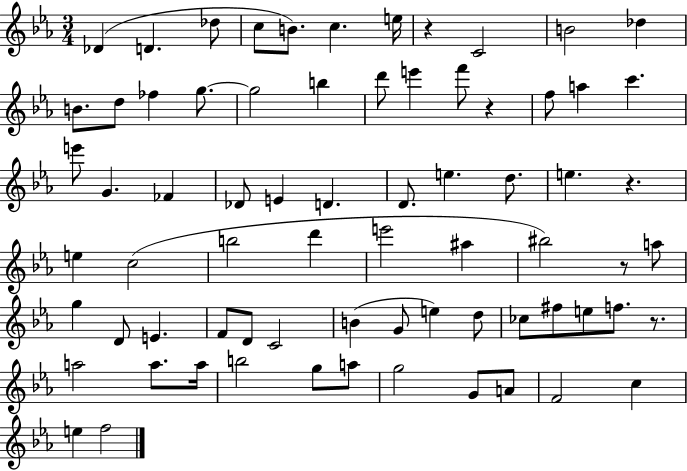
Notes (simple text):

Db4/q D4/q. Db5/e C5/e B4/e. C5/q. E5/s R/q C4/h B4/h Db5/q B4/e. D5/e Fb5/q G5/e. G5/h B5/q D6/e E6/q F6/e R/q F5/e A5/q C6/q. E6/e G4/q. Fb4/q Db4/e E4/q D4/q. D4/e. E5/q. D5/e. E5/q. R/q. E5/q C5/h B5/h D6/q E6/h A#5/q B#5/h R/e A5/e G5/q D4/e E4/q. F4/e D4/e C4/h B4/q G4/e E5/q D5/e Cb5/e F#5/e E5/e F5/e. R/e. A5/h A5/e. A5/s B5/h G5/e A5/e G5/h G4/e A4/e F4/h C5/q E5/q F5/h